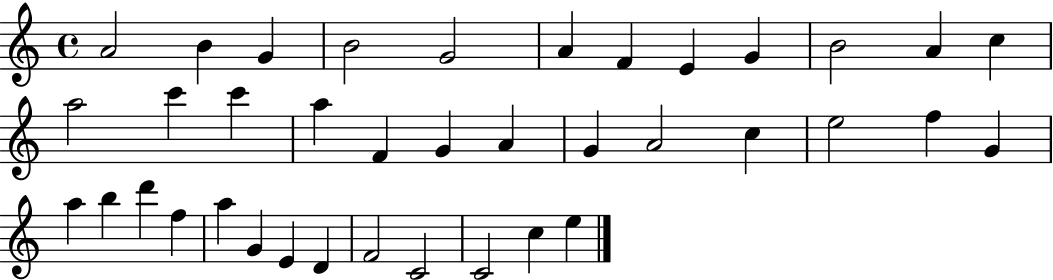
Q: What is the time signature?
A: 4/4